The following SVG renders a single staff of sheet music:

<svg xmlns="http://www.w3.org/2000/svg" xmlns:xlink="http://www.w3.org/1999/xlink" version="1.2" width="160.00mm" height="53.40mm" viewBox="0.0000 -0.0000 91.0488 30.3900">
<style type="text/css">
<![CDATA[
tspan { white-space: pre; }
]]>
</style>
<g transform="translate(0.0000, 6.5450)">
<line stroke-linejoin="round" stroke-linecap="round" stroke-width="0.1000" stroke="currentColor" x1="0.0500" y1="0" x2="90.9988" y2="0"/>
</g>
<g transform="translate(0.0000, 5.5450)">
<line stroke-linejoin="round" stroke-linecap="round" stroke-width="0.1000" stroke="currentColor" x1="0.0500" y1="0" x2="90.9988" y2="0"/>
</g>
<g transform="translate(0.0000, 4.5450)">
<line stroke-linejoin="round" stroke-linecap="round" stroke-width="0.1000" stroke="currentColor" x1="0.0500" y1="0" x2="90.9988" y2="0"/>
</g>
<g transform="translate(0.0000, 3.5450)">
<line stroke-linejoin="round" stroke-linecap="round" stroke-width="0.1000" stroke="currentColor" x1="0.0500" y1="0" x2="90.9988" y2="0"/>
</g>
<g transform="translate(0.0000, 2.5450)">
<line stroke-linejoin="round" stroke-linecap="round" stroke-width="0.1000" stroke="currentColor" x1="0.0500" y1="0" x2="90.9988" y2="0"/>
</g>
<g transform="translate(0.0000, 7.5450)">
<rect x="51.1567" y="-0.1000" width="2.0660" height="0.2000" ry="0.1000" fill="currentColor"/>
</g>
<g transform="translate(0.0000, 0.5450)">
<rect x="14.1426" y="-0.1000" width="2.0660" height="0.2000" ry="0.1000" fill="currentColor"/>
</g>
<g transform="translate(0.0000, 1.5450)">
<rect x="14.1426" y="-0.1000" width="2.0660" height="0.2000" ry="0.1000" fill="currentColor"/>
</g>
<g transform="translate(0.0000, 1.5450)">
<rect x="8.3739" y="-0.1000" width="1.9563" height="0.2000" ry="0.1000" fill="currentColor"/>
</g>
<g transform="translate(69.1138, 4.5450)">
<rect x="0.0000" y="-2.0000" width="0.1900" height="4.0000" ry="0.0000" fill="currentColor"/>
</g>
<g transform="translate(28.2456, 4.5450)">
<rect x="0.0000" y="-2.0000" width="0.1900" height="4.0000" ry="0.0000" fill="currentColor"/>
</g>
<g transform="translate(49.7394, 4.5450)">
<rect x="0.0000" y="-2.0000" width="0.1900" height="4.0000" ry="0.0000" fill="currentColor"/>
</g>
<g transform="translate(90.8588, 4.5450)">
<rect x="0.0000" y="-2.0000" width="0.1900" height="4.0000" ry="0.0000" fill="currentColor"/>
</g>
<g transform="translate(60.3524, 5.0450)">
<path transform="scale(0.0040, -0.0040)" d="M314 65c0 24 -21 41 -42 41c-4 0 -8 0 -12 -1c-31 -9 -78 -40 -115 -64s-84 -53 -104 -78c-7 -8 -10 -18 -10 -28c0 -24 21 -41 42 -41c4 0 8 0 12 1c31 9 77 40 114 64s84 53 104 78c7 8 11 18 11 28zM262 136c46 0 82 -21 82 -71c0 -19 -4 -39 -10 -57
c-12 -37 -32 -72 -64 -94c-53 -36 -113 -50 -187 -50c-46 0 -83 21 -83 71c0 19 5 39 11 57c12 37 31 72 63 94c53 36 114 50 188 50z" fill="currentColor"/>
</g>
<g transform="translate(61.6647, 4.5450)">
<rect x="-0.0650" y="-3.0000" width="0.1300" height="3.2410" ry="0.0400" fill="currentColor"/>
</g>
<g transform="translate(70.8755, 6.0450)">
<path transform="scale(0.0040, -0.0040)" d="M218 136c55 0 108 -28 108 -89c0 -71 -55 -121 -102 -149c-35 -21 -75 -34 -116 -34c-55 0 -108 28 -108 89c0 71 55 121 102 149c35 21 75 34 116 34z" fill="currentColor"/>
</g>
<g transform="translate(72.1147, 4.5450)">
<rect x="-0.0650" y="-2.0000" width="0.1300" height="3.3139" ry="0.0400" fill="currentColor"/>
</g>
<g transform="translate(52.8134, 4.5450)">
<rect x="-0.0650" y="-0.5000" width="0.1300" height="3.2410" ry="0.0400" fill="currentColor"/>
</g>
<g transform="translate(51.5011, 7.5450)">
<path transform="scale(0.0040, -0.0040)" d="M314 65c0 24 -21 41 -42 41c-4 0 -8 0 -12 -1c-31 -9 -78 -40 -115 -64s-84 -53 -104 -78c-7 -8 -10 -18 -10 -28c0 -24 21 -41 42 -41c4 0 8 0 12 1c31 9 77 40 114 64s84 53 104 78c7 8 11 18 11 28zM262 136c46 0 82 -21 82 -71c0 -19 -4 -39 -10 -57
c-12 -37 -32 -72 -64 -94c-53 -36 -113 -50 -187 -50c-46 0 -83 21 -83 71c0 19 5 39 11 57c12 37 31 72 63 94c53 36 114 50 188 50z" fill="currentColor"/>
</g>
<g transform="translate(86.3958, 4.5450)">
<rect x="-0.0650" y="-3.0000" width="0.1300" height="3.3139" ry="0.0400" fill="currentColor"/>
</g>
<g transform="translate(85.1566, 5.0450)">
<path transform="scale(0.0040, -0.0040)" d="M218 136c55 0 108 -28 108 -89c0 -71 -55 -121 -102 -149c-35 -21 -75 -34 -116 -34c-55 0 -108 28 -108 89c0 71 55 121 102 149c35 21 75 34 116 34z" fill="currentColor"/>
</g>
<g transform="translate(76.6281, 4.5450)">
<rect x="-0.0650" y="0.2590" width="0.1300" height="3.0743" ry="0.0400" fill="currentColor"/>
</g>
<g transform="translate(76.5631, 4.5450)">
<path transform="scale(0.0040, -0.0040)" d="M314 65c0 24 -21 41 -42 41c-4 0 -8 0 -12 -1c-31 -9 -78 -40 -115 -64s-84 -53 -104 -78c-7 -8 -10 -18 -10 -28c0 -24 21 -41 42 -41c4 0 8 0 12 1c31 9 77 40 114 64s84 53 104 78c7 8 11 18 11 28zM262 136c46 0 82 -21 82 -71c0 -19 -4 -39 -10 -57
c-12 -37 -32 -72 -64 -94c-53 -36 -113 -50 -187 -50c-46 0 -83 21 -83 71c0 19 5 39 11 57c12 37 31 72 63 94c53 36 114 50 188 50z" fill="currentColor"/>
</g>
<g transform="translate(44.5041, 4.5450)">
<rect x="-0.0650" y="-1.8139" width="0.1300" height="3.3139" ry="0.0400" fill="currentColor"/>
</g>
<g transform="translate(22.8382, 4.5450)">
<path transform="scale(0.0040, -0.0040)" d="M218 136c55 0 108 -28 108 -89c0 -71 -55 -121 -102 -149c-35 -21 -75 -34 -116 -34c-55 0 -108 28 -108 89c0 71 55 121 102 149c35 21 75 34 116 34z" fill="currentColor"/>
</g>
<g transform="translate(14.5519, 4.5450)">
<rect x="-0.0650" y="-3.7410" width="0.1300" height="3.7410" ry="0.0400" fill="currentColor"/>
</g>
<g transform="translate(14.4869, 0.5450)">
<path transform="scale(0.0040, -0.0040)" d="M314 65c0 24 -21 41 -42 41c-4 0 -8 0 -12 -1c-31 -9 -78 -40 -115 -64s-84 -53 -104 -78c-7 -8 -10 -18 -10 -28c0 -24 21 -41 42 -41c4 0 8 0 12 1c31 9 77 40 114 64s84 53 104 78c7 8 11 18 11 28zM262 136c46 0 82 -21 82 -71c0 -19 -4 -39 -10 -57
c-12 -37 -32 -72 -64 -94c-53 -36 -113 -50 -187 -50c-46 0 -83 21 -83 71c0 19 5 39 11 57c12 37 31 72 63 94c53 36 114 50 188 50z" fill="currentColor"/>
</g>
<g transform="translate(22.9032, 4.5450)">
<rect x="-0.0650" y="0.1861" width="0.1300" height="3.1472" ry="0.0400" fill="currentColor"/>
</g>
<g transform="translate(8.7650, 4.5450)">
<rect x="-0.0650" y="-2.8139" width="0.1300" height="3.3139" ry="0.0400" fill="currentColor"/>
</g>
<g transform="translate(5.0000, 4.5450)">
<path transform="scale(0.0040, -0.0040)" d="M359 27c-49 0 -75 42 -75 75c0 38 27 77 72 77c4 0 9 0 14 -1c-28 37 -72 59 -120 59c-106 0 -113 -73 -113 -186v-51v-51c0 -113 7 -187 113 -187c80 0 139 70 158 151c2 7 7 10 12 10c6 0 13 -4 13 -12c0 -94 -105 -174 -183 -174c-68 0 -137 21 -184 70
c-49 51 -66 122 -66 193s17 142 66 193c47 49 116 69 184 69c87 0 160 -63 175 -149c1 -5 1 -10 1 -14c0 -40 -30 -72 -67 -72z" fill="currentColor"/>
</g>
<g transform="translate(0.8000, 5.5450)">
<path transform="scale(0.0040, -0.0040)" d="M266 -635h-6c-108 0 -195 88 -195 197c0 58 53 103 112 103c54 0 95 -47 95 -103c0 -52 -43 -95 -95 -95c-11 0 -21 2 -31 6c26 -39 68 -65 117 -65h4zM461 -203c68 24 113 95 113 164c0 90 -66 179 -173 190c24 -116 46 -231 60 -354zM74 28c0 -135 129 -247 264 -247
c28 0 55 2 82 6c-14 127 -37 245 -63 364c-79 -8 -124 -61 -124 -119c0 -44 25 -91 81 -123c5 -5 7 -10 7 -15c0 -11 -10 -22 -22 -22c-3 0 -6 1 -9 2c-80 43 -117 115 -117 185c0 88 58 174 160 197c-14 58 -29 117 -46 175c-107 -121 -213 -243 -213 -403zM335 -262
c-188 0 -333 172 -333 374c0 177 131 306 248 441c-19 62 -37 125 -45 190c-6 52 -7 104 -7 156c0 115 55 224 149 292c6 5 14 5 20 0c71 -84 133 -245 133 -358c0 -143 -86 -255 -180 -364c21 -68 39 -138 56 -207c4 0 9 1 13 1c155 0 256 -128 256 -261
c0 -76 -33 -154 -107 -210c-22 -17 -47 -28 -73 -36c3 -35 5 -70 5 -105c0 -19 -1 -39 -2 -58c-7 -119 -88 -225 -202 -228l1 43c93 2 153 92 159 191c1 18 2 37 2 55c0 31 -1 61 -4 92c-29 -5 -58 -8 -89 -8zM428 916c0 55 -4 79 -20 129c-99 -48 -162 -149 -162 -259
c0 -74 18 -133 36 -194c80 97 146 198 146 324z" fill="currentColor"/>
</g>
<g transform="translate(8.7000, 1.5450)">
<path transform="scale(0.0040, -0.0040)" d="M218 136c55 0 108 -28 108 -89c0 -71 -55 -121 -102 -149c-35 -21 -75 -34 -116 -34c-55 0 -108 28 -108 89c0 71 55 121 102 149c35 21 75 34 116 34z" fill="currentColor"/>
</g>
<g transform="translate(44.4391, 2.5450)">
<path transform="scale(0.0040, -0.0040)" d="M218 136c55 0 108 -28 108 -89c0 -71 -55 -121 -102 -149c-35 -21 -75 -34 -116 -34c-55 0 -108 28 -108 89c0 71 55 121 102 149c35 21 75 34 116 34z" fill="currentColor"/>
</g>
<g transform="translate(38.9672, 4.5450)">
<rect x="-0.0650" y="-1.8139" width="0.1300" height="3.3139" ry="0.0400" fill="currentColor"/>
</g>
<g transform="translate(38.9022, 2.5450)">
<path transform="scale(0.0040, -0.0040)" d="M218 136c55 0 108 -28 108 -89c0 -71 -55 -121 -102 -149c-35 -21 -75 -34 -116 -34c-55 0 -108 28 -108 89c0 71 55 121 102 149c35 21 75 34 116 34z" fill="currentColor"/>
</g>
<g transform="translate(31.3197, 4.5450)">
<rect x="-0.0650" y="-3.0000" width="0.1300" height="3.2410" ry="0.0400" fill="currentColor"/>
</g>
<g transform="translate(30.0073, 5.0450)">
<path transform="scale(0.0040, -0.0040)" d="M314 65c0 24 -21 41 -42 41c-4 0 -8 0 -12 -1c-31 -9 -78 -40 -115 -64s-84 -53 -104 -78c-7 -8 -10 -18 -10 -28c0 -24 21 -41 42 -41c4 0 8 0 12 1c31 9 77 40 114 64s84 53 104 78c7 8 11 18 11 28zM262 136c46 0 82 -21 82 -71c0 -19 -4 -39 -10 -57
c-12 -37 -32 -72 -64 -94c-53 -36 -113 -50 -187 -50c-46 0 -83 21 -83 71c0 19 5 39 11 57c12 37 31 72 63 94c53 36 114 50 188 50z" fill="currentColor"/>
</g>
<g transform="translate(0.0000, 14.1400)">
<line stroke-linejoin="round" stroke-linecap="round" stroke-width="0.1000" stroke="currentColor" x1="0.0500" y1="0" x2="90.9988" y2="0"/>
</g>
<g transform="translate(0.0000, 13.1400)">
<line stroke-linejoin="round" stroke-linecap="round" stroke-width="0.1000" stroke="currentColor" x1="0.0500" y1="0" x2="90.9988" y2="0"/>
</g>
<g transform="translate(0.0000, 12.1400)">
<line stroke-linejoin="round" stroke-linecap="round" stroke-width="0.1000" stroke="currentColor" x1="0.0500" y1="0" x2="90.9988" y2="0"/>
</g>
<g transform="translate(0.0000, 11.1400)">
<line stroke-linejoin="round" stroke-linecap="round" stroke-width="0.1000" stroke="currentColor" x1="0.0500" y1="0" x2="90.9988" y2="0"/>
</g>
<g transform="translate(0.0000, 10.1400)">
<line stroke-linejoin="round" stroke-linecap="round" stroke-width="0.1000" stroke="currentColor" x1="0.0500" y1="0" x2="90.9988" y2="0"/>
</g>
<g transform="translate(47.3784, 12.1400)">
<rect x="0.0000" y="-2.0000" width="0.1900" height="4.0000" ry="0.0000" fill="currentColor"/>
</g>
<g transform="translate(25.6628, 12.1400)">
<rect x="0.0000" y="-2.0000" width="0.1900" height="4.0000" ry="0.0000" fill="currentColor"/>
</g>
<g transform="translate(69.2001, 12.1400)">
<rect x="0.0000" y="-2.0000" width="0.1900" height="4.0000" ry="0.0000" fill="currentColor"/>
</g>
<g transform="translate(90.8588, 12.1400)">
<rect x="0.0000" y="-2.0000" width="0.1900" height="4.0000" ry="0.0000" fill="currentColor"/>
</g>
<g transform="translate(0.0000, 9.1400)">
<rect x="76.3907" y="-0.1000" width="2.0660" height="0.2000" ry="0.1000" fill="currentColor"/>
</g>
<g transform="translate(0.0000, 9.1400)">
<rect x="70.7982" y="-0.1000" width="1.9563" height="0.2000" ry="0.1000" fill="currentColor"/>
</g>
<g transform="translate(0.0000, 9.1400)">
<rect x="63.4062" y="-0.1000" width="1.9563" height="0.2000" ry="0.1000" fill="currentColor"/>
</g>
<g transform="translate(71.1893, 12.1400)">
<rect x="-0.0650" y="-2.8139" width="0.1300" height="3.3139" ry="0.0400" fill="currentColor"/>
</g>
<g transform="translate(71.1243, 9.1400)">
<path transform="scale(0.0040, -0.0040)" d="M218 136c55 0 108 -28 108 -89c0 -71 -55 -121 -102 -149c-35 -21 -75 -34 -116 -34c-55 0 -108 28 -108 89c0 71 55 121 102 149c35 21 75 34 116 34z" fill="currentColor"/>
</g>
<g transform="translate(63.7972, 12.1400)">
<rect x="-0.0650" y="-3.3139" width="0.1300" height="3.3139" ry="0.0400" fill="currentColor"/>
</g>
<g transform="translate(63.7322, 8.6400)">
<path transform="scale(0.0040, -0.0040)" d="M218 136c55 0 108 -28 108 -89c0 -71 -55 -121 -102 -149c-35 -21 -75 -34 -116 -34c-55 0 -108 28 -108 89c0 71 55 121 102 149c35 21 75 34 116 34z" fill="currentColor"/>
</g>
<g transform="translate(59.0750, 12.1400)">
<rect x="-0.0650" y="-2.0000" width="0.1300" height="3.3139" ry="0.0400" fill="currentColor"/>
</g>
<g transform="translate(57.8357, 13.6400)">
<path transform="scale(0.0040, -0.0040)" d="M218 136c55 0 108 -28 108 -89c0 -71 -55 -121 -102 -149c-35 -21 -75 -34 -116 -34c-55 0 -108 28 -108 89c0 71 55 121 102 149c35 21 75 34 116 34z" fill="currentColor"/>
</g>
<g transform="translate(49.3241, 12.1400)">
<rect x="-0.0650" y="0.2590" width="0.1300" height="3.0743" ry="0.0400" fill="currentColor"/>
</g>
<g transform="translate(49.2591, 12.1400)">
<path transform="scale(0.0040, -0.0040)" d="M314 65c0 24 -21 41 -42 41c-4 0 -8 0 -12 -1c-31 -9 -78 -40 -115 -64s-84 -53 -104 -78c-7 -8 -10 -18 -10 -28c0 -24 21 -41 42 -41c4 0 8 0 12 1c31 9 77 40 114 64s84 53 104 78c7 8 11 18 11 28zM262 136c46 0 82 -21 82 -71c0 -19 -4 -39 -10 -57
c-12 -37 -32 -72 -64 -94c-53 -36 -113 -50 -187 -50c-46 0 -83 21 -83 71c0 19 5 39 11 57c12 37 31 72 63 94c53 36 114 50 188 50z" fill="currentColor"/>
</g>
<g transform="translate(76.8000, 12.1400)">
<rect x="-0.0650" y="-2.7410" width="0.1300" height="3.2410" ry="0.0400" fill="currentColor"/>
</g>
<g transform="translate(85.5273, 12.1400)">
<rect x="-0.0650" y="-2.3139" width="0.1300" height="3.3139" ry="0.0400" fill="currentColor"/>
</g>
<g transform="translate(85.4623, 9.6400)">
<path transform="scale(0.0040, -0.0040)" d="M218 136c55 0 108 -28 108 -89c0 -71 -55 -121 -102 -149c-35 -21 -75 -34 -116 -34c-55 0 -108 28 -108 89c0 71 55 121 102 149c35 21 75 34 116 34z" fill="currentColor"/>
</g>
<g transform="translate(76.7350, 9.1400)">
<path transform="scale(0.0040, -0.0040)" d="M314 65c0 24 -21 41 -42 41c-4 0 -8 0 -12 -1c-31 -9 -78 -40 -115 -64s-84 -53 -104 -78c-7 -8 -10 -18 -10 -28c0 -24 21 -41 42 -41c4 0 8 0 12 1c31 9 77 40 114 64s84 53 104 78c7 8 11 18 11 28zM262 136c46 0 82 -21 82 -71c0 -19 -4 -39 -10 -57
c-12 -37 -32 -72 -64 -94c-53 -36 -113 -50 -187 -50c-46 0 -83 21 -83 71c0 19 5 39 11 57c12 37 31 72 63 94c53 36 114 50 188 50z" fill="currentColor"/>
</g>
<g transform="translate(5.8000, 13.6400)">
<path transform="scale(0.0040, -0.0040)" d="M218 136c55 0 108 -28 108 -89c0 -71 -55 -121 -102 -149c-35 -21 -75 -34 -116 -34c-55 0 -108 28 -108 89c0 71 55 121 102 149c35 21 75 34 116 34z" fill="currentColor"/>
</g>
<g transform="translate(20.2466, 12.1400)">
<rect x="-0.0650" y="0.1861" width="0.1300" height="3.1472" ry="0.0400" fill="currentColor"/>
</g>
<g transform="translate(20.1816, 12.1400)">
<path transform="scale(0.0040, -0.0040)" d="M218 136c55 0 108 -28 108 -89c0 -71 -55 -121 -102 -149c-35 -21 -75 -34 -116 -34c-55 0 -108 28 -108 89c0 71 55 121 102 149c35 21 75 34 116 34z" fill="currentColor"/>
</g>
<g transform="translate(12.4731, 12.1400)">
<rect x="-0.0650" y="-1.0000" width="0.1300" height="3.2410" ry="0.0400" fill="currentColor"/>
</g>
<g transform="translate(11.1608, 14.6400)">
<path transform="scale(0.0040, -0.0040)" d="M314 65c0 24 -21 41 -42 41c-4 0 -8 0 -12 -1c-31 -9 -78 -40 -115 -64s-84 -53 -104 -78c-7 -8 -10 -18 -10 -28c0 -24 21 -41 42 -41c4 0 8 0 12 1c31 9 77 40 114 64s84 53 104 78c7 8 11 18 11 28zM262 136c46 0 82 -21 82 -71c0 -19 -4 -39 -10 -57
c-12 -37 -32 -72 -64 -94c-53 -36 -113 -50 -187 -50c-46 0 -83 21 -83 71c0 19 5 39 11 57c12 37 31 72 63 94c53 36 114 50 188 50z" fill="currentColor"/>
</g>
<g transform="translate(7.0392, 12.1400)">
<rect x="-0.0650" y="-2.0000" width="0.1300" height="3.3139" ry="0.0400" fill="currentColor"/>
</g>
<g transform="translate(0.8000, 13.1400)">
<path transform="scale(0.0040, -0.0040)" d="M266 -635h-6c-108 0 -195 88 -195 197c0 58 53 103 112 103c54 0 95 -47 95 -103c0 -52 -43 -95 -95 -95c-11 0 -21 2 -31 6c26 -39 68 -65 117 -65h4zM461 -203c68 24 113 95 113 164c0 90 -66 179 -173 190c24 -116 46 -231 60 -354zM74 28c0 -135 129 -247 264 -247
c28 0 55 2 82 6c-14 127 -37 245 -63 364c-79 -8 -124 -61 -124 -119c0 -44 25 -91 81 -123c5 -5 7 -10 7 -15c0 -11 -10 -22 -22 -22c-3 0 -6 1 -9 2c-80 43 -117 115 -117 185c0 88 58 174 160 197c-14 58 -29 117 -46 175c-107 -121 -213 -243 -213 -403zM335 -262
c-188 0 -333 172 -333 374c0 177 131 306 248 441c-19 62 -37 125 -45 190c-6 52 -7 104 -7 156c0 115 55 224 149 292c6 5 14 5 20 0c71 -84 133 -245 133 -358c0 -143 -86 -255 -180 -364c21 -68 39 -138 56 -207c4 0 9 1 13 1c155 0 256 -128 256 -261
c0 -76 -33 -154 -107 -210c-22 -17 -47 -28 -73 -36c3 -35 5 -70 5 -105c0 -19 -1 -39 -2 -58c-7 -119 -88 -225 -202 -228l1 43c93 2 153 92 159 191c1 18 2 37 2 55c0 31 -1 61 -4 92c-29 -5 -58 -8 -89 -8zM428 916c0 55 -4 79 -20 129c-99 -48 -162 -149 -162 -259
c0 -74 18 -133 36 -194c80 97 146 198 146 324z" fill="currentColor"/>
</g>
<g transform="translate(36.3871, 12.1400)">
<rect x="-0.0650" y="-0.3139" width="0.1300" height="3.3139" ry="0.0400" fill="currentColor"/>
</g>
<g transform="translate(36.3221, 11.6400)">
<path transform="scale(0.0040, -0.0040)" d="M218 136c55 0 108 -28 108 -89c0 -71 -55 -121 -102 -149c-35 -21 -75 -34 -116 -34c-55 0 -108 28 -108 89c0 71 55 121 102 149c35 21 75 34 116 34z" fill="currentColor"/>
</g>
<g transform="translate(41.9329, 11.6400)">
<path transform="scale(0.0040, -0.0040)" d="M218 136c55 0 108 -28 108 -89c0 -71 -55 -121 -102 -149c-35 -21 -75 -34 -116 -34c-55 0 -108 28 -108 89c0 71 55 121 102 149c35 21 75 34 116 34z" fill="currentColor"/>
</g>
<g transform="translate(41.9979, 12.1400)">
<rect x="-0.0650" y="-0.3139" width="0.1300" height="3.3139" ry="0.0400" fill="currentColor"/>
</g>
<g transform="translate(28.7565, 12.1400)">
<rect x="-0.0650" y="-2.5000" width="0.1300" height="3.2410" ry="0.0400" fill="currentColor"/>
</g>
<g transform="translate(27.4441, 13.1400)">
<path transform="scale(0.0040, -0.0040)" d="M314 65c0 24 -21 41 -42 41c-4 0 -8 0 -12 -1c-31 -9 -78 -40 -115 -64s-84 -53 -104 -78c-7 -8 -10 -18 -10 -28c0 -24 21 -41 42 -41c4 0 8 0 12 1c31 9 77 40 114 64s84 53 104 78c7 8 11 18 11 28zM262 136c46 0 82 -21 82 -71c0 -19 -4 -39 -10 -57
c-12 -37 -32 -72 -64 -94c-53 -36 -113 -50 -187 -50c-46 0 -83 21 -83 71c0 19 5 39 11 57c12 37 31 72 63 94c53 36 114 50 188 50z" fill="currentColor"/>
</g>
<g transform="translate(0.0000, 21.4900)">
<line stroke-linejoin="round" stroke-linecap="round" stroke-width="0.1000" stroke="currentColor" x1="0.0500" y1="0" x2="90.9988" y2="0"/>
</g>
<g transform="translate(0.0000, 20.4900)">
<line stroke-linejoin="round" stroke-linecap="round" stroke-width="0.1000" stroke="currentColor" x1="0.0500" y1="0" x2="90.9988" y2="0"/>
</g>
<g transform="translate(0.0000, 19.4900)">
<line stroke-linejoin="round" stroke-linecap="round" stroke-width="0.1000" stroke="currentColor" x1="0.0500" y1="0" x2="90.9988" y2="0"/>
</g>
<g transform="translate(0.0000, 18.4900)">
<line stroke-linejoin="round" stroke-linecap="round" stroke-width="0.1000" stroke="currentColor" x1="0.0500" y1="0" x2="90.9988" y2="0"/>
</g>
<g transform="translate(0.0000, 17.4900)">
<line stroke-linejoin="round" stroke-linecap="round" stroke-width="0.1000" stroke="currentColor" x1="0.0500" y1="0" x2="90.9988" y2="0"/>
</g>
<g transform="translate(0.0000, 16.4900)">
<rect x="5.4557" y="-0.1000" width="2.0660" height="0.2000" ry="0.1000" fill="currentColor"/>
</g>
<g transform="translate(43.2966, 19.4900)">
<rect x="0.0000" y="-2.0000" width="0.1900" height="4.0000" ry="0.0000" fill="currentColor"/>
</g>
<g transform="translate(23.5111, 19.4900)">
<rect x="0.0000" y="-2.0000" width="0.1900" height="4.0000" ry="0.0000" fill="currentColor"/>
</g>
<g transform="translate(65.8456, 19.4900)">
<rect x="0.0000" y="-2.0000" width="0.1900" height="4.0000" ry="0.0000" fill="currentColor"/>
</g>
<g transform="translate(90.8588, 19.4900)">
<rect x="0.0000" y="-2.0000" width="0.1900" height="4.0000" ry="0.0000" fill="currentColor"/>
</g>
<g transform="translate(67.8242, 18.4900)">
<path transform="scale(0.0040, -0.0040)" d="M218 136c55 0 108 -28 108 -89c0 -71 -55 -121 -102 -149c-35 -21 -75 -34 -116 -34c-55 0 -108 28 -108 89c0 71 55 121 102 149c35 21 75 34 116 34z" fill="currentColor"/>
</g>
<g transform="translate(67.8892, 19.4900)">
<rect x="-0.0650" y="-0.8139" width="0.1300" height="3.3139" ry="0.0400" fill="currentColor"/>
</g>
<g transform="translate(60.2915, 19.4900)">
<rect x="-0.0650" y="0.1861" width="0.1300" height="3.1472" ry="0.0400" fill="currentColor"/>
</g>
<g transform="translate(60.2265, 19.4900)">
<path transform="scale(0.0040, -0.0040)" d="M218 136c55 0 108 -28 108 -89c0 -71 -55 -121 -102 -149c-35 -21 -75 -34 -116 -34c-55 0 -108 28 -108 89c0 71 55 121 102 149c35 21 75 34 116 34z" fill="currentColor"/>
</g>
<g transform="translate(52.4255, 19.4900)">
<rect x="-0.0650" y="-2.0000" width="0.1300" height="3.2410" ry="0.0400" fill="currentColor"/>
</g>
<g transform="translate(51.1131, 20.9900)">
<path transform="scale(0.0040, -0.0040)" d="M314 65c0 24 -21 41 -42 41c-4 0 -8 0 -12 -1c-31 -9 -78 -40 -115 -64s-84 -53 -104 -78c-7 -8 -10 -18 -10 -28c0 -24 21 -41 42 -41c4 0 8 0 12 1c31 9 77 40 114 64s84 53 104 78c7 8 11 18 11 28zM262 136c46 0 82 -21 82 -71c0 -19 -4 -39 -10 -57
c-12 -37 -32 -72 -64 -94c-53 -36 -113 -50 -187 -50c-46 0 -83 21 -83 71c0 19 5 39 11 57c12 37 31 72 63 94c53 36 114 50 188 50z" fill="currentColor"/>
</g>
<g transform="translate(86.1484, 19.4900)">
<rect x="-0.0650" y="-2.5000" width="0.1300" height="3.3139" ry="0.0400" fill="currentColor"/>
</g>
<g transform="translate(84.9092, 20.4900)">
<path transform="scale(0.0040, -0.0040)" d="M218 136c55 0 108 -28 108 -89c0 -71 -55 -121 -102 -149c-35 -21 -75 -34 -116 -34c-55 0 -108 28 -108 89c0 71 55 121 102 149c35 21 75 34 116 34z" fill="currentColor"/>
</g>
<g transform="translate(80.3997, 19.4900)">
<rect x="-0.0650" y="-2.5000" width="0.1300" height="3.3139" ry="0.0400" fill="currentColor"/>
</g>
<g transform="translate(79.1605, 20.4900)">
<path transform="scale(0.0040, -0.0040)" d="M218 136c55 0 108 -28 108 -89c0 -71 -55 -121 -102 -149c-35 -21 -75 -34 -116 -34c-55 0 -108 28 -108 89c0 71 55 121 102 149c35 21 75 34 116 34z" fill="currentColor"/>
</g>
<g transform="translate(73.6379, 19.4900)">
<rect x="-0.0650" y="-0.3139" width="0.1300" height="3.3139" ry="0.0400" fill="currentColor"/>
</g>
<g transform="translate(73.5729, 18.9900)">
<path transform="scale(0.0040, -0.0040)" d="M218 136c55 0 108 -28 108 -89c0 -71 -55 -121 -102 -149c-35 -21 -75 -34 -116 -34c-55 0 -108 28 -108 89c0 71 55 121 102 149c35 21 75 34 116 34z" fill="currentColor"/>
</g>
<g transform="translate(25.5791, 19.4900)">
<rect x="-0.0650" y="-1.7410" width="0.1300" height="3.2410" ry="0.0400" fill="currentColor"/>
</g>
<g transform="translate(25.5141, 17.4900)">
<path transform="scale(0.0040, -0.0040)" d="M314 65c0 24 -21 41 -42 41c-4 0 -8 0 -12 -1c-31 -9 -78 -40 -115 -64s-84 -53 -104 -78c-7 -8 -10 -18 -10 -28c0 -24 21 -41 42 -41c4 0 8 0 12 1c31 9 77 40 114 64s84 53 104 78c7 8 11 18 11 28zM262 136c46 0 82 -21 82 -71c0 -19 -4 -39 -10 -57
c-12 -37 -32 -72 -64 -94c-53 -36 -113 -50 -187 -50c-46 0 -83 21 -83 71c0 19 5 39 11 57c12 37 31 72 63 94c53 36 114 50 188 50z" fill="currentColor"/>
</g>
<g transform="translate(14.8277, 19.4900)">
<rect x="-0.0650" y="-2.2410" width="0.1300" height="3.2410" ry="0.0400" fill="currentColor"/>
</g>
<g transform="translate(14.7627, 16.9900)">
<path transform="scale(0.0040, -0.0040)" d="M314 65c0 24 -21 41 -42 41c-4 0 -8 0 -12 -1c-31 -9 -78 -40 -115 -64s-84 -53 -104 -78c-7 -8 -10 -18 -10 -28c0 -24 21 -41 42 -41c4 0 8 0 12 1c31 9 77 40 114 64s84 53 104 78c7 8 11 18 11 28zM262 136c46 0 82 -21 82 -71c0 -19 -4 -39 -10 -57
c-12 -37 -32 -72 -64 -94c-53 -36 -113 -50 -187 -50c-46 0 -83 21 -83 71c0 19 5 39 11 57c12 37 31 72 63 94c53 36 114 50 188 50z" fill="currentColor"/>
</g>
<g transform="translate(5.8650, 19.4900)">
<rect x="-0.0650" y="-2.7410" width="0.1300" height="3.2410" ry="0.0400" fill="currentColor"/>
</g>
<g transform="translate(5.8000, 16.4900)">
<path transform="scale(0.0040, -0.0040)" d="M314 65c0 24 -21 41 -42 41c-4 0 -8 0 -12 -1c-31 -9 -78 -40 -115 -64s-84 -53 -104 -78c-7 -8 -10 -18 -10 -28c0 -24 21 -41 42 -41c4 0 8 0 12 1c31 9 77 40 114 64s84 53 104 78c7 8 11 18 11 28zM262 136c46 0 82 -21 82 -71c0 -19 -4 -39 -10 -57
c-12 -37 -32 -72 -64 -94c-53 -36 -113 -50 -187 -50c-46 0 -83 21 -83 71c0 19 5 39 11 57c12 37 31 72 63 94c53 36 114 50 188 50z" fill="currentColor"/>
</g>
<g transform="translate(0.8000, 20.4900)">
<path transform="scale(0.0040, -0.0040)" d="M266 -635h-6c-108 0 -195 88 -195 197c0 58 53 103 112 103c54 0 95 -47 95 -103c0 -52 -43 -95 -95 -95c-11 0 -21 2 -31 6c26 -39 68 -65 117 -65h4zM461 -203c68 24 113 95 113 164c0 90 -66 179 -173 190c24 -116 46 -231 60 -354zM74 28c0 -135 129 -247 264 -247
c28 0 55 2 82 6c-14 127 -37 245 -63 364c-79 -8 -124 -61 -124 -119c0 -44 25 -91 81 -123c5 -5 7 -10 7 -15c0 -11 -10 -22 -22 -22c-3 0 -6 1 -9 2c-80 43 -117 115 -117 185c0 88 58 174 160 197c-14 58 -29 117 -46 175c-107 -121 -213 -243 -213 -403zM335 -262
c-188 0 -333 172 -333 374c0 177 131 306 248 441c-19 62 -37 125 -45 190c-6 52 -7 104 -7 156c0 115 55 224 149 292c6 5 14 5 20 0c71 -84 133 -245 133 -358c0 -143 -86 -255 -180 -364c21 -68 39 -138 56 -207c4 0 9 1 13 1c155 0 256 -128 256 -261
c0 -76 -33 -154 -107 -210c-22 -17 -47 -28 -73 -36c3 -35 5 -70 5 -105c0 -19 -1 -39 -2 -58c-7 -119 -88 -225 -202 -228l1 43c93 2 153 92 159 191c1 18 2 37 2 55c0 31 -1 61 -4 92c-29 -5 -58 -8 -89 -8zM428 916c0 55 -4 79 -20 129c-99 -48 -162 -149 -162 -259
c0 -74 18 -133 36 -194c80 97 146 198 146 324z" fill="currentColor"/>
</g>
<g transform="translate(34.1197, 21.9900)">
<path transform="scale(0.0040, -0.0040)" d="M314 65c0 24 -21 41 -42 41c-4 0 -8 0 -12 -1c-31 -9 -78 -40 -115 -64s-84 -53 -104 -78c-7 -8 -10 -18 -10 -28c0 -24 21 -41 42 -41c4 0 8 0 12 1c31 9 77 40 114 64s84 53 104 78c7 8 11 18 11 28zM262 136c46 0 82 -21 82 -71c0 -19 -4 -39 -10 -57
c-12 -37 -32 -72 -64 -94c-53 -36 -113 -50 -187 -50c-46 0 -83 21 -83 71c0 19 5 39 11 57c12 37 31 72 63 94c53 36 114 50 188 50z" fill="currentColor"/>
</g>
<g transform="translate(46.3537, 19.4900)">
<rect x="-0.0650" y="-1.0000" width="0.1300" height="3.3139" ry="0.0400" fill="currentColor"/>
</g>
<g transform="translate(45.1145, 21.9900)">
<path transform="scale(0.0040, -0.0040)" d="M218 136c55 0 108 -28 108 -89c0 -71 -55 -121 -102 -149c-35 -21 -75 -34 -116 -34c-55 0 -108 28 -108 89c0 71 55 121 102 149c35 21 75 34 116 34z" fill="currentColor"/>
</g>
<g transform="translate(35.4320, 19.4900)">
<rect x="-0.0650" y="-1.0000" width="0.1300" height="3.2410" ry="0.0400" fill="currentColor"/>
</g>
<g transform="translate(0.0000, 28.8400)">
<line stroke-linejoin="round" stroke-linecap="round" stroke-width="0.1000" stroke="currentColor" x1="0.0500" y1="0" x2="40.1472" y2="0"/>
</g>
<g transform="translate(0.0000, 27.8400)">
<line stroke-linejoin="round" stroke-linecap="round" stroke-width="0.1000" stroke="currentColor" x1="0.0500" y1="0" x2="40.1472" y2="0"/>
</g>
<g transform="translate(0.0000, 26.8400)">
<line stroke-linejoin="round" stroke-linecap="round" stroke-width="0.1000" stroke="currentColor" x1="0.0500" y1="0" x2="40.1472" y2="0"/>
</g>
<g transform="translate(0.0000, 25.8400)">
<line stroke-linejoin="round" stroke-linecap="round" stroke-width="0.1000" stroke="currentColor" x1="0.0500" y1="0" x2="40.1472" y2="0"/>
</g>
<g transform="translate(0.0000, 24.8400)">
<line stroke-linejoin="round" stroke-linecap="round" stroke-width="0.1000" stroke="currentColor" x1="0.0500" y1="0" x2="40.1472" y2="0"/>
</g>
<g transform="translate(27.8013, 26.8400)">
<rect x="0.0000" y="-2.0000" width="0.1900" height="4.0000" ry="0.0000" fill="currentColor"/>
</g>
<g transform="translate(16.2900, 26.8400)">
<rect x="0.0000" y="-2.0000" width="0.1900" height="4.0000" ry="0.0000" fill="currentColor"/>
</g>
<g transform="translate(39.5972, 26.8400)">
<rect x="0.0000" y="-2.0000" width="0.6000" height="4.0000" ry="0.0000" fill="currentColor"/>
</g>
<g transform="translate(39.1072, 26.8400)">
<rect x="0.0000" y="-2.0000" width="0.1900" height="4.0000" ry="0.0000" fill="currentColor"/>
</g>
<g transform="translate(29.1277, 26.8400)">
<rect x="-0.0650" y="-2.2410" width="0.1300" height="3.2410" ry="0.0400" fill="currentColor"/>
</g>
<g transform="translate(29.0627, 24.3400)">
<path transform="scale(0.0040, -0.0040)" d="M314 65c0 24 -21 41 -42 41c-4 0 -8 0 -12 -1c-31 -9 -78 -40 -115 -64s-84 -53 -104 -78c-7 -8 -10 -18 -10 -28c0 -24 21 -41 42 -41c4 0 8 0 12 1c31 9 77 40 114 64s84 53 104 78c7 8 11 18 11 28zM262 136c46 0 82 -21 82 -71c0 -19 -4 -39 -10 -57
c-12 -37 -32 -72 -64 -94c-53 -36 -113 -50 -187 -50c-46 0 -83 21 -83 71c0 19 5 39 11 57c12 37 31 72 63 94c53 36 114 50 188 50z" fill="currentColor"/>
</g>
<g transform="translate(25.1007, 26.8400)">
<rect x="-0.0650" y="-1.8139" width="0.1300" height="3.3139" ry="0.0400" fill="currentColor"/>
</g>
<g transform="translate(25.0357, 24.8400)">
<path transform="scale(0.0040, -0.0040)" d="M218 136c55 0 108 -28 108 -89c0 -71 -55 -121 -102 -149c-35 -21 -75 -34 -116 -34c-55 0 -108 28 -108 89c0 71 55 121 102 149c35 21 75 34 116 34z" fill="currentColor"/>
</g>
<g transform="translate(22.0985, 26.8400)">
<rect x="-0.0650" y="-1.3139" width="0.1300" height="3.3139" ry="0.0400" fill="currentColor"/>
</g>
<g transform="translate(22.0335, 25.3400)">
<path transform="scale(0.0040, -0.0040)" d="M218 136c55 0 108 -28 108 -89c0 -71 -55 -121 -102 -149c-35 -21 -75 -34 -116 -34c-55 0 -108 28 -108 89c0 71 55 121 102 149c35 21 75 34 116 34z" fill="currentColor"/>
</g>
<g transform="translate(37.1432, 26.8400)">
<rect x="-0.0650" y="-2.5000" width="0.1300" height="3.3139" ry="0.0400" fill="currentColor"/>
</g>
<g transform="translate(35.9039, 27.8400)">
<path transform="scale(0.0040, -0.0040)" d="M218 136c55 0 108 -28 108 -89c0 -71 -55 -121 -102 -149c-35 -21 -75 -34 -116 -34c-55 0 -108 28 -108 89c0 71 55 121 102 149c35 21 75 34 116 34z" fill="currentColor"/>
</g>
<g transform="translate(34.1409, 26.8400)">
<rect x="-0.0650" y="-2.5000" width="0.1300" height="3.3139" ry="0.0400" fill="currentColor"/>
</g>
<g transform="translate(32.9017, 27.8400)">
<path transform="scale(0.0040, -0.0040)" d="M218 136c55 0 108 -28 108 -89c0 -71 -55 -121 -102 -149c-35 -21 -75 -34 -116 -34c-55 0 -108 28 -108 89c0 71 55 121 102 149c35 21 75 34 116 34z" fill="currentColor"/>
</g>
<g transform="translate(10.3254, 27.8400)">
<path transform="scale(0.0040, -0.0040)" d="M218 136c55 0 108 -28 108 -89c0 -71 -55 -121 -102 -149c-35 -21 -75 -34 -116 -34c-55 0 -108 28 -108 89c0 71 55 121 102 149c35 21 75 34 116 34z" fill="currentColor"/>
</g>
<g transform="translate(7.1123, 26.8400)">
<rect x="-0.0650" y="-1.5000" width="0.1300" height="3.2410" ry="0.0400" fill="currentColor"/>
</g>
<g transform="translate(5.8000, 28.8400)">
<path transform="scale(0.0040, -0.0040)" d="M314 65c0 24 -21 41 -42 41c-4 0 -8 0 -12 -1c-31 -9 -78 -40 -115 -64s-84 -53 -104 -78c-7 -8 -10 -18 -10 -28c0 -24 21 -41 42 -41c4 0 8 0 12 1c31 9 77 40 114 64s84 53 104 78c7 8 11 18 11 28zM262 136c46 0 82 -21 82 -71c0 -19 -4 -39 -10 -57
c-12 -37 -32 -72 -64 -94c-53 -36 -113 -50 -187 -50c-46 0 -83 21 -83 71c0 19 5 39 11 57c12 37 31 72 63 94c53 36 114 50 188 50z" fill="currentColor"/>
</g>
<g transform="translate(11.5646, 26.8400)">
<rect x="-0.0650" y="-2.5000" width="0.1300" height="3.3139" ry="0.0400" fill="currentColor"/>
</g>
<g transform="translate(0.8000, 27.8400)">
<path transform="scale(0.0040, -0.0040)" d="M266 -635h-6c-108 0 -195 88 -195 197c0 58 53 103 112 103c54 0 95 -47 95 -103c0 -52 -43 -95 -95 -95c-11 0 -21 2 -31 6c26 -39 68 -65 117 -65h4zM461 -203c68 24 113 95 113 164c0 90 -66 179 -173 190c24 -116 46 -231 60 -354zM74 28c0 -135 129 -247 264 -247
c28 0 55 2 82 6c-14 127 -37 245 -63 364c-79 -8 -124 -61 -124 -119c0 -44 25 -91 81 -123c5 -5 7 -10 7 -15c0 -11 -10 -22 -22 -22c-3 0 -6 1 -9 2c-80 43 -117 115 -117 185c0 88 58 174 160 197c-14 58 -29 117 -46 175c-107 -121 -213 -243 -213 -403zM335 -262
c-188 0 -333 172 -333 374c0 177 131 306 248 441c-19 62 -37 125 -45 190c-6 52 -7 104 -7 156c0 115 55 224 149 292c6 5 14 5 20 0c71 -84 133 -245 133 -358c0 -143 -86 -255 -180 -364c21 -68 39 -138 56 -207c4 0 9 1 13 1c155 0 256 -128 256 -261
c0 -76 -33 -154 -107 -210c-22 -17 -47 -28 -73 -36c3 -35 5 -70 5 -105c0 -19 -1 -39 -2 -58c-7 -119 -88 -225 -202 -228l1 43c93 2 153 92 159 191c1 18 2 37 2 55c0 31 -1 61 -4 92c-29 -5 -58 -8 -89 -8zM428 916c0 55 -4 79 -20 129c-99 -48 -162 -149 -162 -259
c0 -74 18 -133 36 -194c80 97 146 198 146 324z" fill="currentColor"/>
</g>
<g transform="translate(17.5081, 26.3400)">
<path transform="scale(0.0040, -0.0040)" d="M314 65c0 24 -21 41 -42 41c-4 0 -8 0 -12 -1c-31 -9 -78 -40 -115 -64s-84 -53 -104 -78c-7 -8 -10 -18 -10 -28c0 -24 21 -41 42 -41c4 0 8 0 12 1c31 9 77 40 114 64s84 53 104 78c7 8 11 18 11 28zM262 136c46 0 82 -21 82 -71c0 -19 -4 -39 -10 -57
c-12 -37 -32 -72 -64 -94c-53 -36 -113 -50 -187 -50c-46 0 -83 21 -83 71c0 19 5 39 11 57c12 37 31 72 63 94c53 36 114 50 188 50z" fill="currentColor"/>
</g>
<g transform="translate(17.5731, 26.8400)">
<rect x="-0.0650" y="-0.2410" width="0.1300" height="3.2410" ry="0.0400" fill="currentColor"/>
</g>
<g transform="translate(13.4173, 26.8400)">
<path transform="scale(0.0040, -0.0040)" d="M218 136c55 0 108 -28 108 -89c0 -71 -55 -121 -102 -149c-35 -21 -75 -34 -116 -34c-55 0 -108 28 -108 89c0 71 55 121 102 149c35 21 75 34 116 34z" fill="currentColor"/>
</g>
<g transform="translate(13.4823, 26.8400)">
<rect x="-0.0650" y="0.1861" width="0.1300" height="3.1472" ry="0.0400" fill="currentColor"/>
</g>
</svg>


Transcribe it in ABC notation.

X:1
T:
M:C
L:1/8
K:C
a2 c'4 B2 | A4 f2 f2 | C4 A4 | F2 B4 A2 |
F2 D4 B2 | G4 c2 c2 | B4 F2 b2 | a2 a4 g2 |
a4 g4 | f4 D4 | D2 F4 B2 | d2 c2 G2 G2 |
E4 G2 B2 | c4 e2 f2 | g4 G2 G2 |]